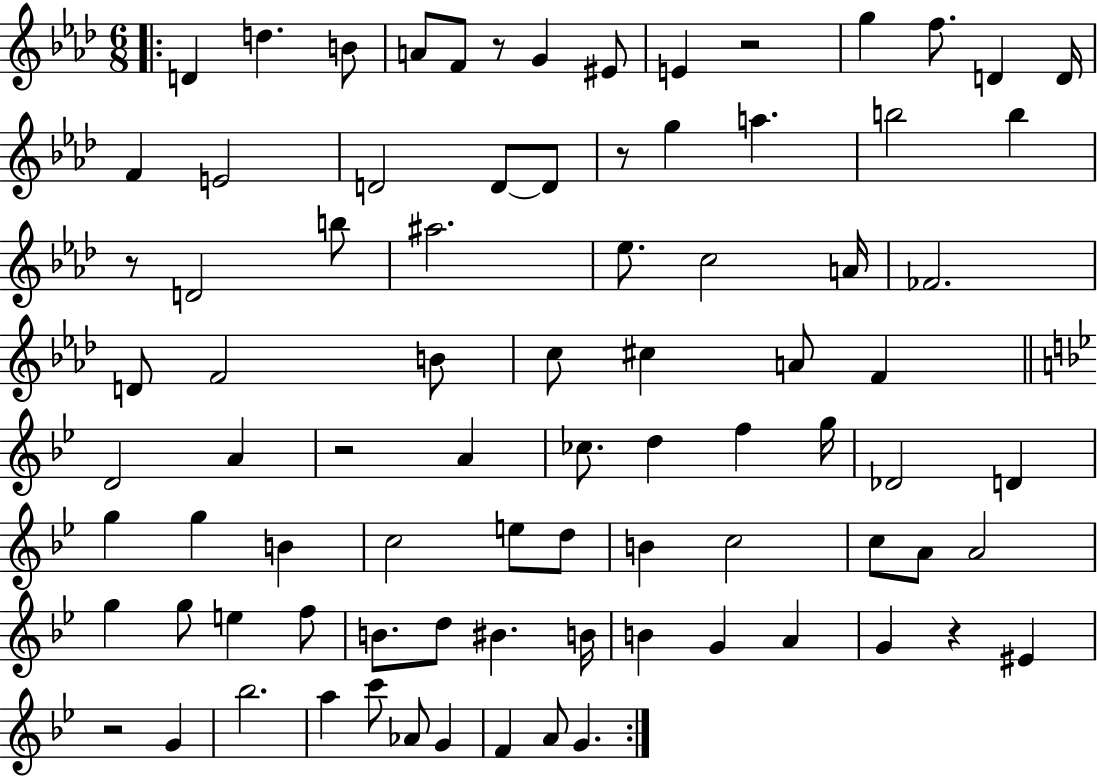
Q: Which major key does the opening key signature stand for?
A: Ab major